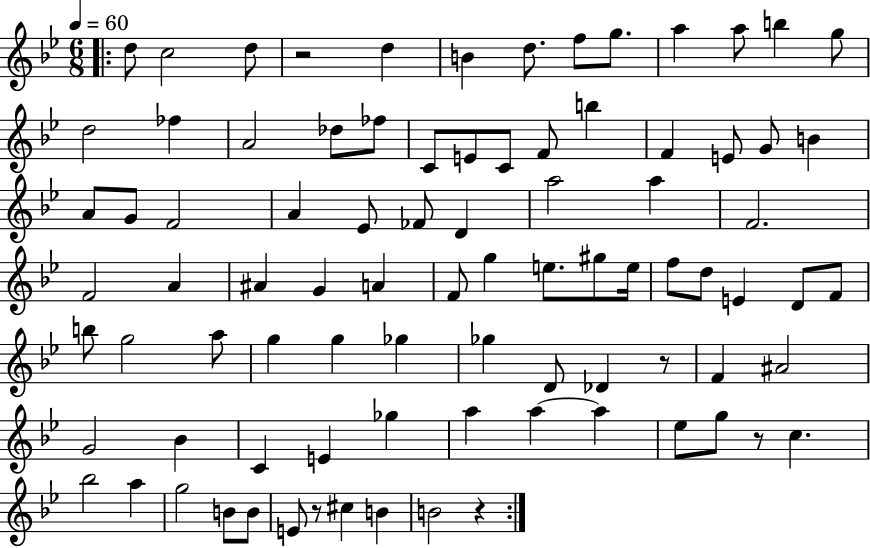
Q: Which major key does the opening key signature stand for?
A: Bb major